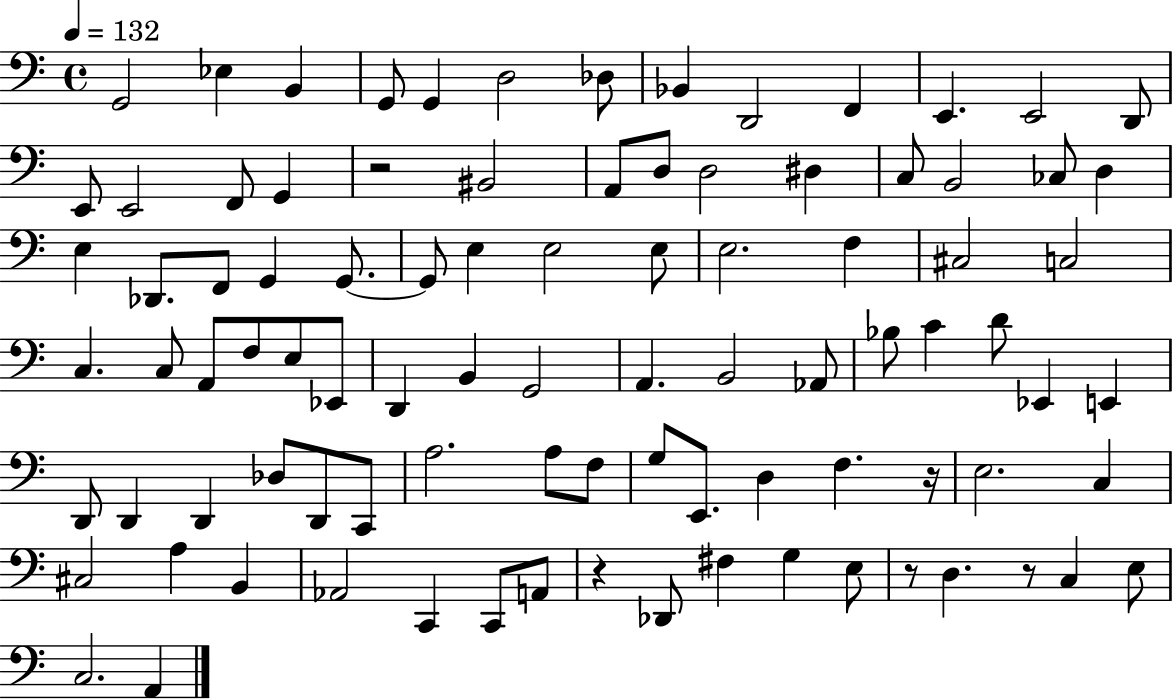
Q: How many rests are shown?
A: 5